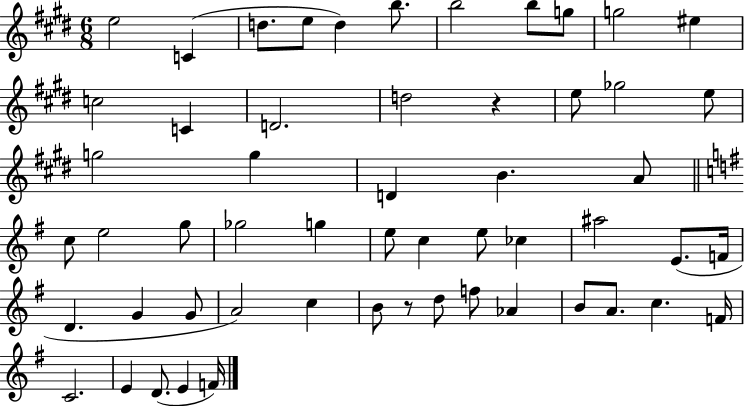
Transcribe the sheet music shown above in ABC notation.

X:1
T:
M:6/8
L:1/8
K:E
e4 (=C2 | =d3/2 e =d2) b3/2 | b4 b =g | =g4 ^e2 |
=c4 =C2 | =D6 | =d4 z2 | e _g4 e |
=g4 =g2 | =D2 B3 A ||
K:G
c e4 g | _g4 =g2 | e c2 e _c2 | ^a4 (E3/2 =F/2 |
D3 G2 G | A4) c2 | B z d =f _A2 | B A3/2 c3 =F/2 |
C6 | E2 (D3/2 E2 =F/2) |]